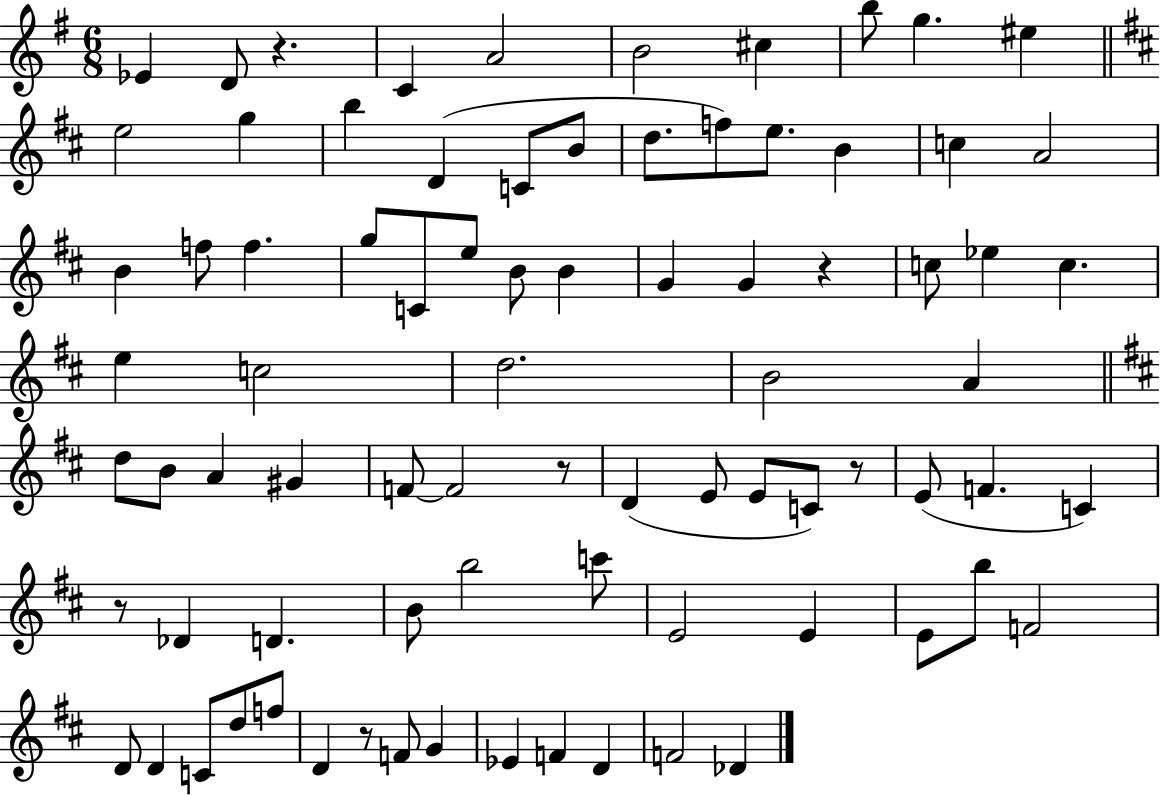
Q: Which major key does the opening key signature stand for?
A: G major